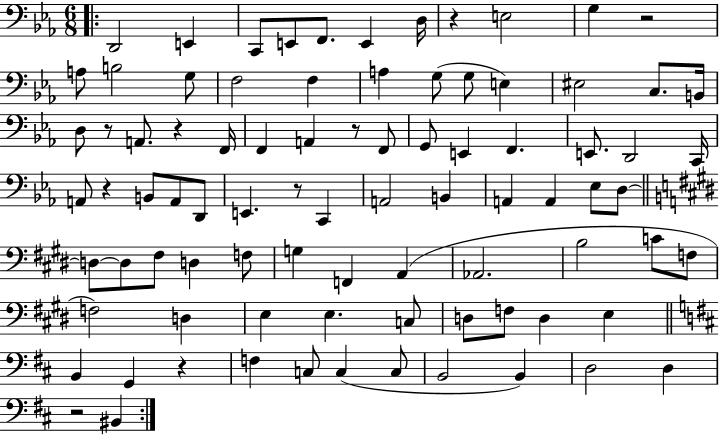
{
  \clef bass
  \numericTimeSignature
  \time 6/8
  \key ees \major
  \repeat volta 2 { \bar ".|:" d,2 e,4 | c,8 e,8 f,8. e,4 d16 | r4 e2 | g4 r2 | \break a8 b2 g8 | f2 f4 | a4 g8( g8 e4) | eis2 c8. b,16 | \break d8 r8 a,8. r4 f,16 | f,4 a,4 r8 f,8 | g,8 e,4 f,4. | e,8. d,2 c,16 | \break a,8 r4 b,8 a,8 d,8 | e,4. r8 c,4 | a,2 b,4 | a,4 a,4 ees8 d8~ | \break \bar "||" \break \key e \major d8~ d8 fis8 d4 f8 | g4 f,4 a,4( | aes,2. | b2 c'8 f8 | \break f2) d4 | e4 e4. c8 | d8 f8 d4 e4 | \bar "||" \break \key b \minor b,4 g,4 r4 | f4 c8 c4( c8 | b,2 b,4) | d2 d4 | \break r2 bis,4 | }
}